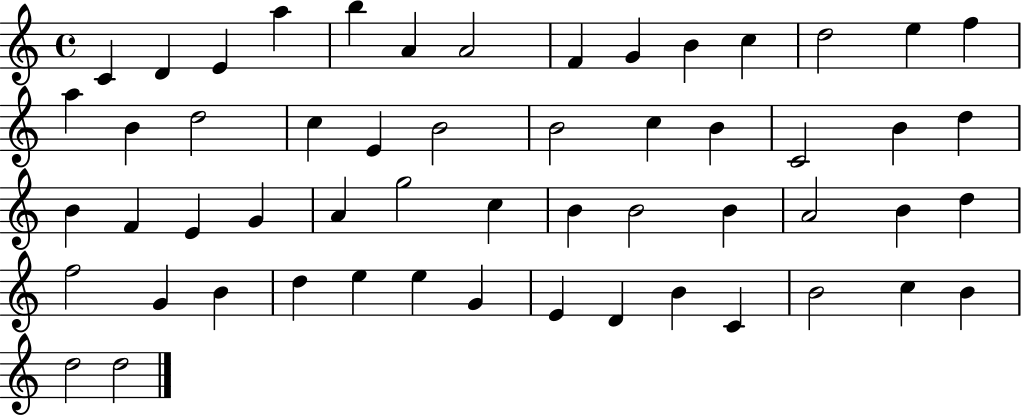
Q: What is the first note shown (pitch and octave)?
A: C4